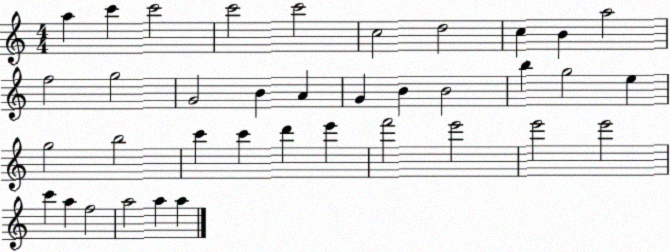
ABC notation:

X:1
T:
M:4/4
L:1/8
K:C
a2 c'2 c'4 | c'4 c'4 | c4 d4 | c2 B2 a4 |
f4 g4 | G4 B2 A2 | G2 B2 B4 | b2 g4 e2 |
g4 b4 | c'2 c'2 d'2 e'2 | f'4 e'4 | e'4 e'4 |
c'2 a2 f4 | a4 a2 a2 |]